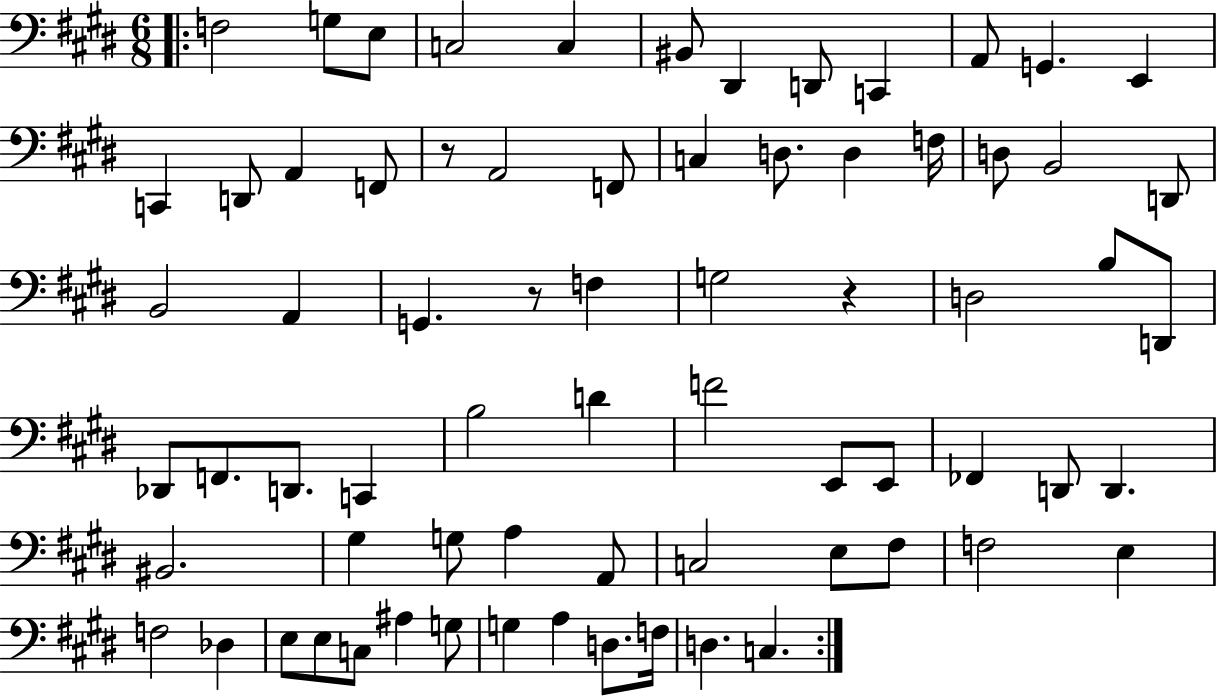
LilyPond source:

{
  \clef bass
  \numericTimeSignature
  \time 6/8
  \key e \major
  \repeat volta 2 { \bar ".|:" f2 g8 e8 | c2 c4 | bis,8 dis,4 d,8 c,4 | a,8 g,4. e,4 | \break c,4 d,8 a,4 f,8 | r8 a,2 f,8 | c4 d8. d4 f16 | d8 b,2 d,8 | \break b,2 a,4 | g,4. r8 f4 | g2 r4 | d2 b8 d,8 | \break des,8 f,8. d,8. c,4 | b2 d'4 | f'2 e,8 e,8 | fes,4 d,8 d,4. | \break bis,2. | gis4 g8 a4 a,8 | c2 e8 fis8 | f2 e4 | \break f2 des4 | e8 e8 c8 ais4 g8 | g4 a4 d8. f16 | d4. c4. | \break }
}